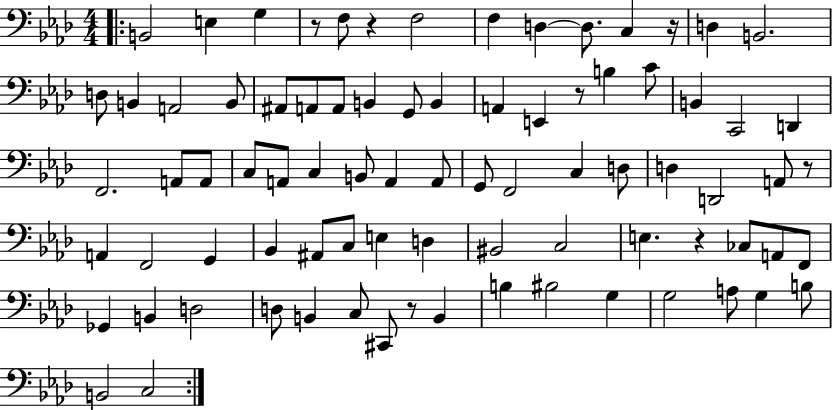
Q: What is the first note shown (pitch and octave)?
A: B2